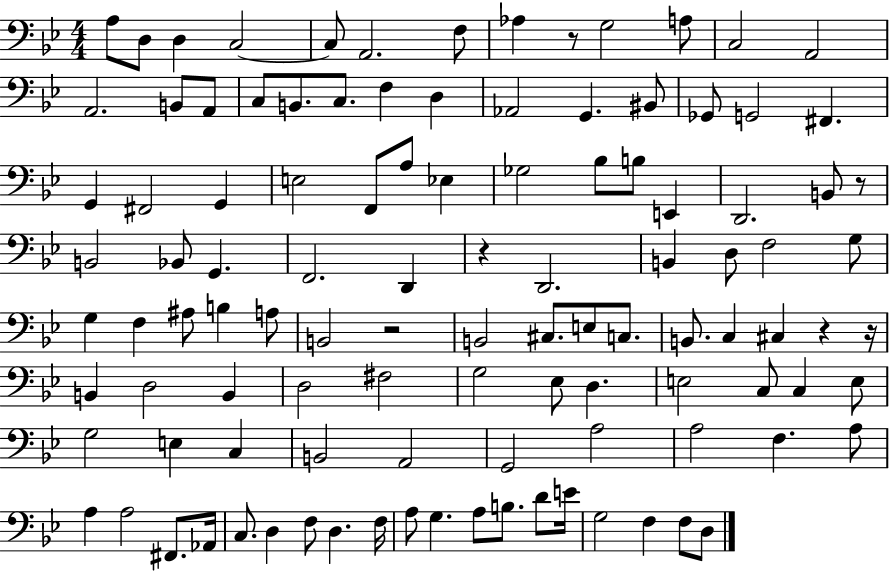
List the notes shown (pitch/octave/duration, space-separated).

A3/e D3/e D3/q C3/h C3/e A2/h. F3/e Ab3/q R/e G3/h A3/e C3/h A2/h A2/h. B2/e A2/e C3/e B2/e. C3/e. F3/q D3/q Ab2/h G2/q. B#2/e Gb2/e G2/h F#2/q. G2/q F#2/h G2/q E3/h F2/e A3/e Eb3/q Gb3/h Bb3/e B3/e E2/q D2/h. B2/e R/e B2/h Bb2/e G2/q. F2/h. D2/q R/q D2/h. B2/q D3/e F3/h G3/e G3/q F3/q A#3/e B3/q A3/e B2/h R/h B2/h C#3/e. E3/e C3/e. B2/e. C3/q C#3/q R/q R/s B2/q D3/h B2/q D3/h F#3/h G3/h Eb3/e D3/q. E3/h C3/e C3/q E3/e G3/h E3/q C3/q B2/h A2/h G2/h A3/h A3/h F3/q. A3/e A3/q A3/h F#2/e. Ab2/s C3/e. D3/q F3/e D3/q. F3/s A3/e G3/q. A3/e B3/e. D4/e E4/s G3/h F3/q F3/e D3/e